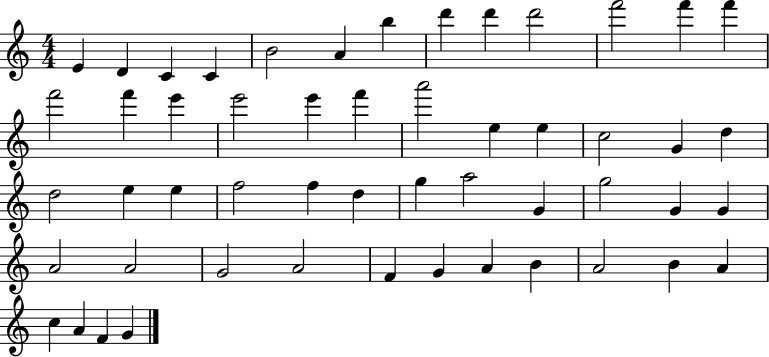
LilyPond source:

{
  \clef treble
  \numericTimeSignature
  \time 4/4
  \key c \major
  e'4 d'4 c'4 c'4 | b'2 a'4 b''4 | d'''4 d'''4 d'''2 | f'''2 f'''4 f'''4 | \break f'''2 f'''4 e'''4 | e'''2 e'''4 f'''4 | a'''2 e''4 e''4 | c''2 g'4 d''4 | \break d''2 e''4 e''4 | f''2 f''4 d''4 | g''4 a''2 g'4 | g''2 g'4 g'4 | \break a'2 a'2 | g'2 a'2 | f'4 g'4 a'4 b'4 | a'2 b'4 a'4 | \break c''4 a'4 f'4 g'4 | \bar "|."
}